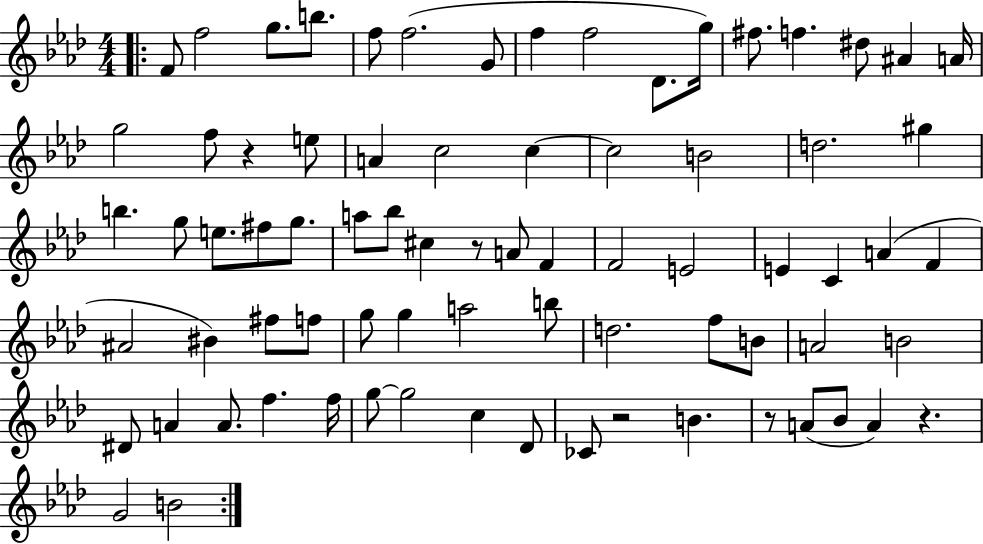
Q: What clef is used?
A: treble